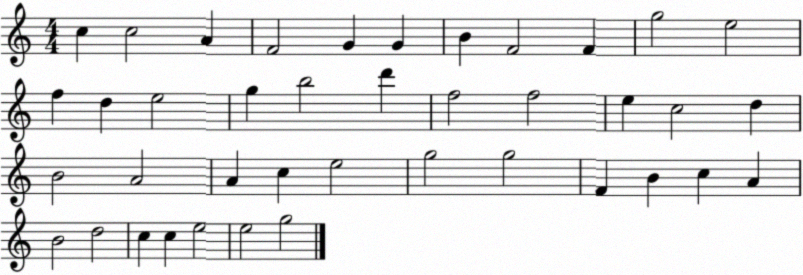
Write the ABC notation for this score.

X:1
T:
M:4/4
L:1/8
K:C
c2 c4 A2 | F4 G2 G2 | B2 F4 F2 | g4 e4 |
f2 d2 e4 | g2 b4 d'2 | f4 f4 | e2 c4 d2 |
B4 A4 | A2 c2 e4 | g4 g4 | F2 B2 c2 A2 |
B4 d4 | c2 c2 e4 | e4 g4 |]